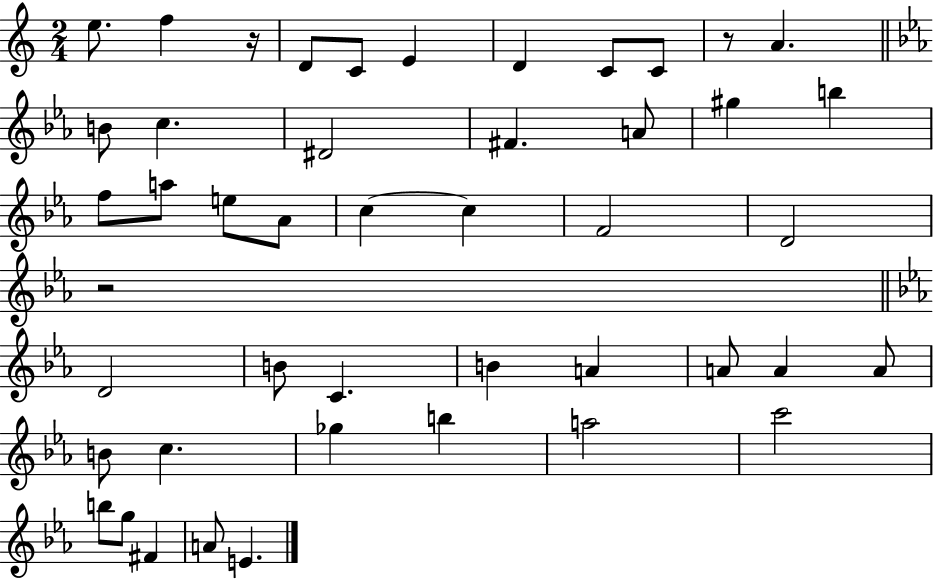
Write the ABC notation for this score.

X:1
T:
M:2/4
L:1/8
K:C
e3/2 f2 z/2 | D C E2 | D2 C C | z A3 ||
K:Eb
=B c3 | ^D4 | ^F3 =A | ^g2 =b2 |
f =a =e _A | c2- c2 | F4 | D4 |
z4 ||
K:Eb
D4 | =B C3 | =B2 =A2 | =A =A2 =A |
=B c3 | _g2 =b2 | =a4 | c'4 |
=b g ^F2 | =A =E3 |]